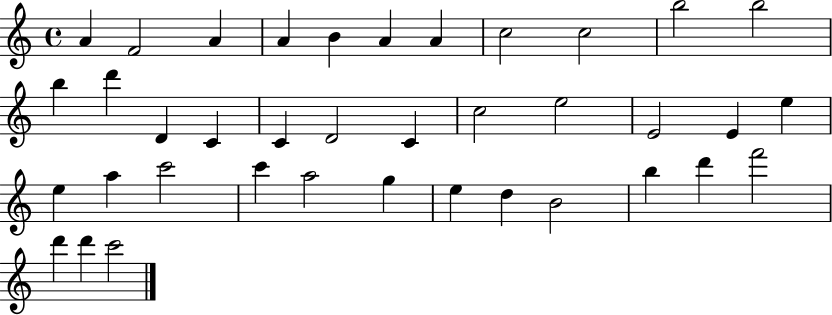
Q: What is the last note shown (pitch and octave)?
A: C6